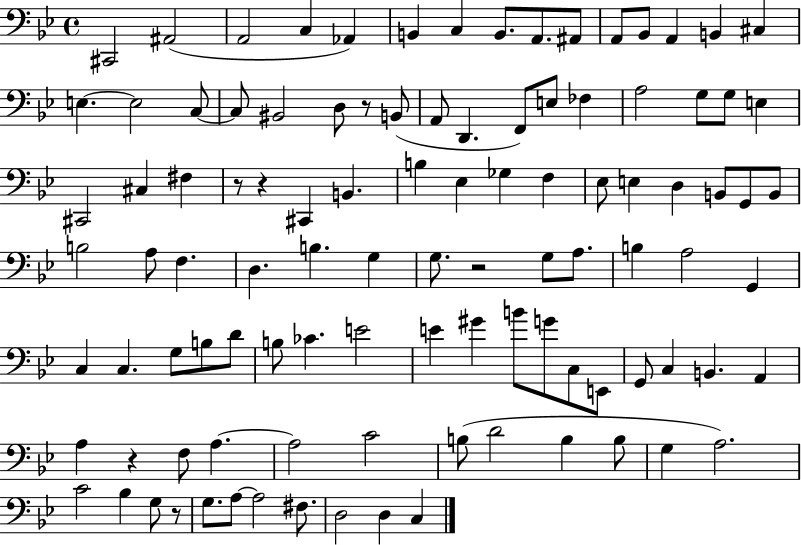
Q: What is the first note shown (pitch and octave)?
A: C#2